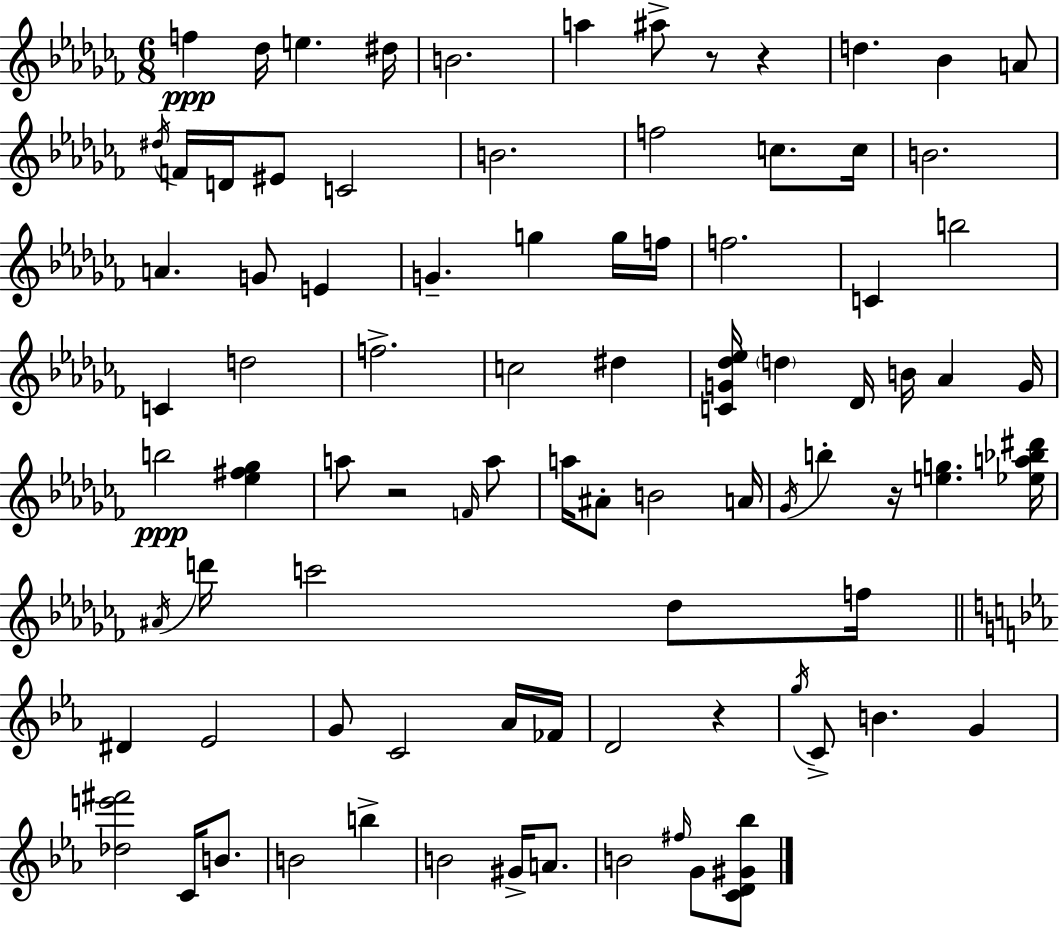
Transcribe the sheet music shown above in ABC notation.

X:1
T:
M:6/8
L:1/8
K:Abm
!ppp!=f2 d/2 =e3 ^d/2 | =B6 | =a2 !accent!^a z z2 | =d3 B2 =A |
{/^d/2} =F/2 =D/2 ^E =C4 | =B6 | =f4 =c3/2 =c/2 | =B6 |
=A3 =G =E2 | !tenuto!=G3 =g2 =g/2 =f/2 | =f6 | =C2 =b4 |
=C2 =d4 | !accent!=f6 | =c4 ^d2 | [=C=Gde]/2 =d2 _D/2 =B/2 A2 =G/2 |
!ppp!=b4 [e^fg]2 | =a z4 {=F/2} =a | =a/2 .^A =B4 =A/2 | {/G/2} .=b2 z/2 [=e=g]3 [_e=a_b^d']/2 |
{/^A/2} =d'/2 =c'4 _d =f/2 ||
K:Eb
^D2 E4 | G C4 A/2 _F/2 | D4 z2 | {/g/2} !accent!C =B3 G2 |
[_d=e'^f']4 C/2 =B3/2 | =B4 !accent!=b2 | =B4 !accent!^G/2 =A3/2 | =B4 {^f/2} G [CD^G_b] |]